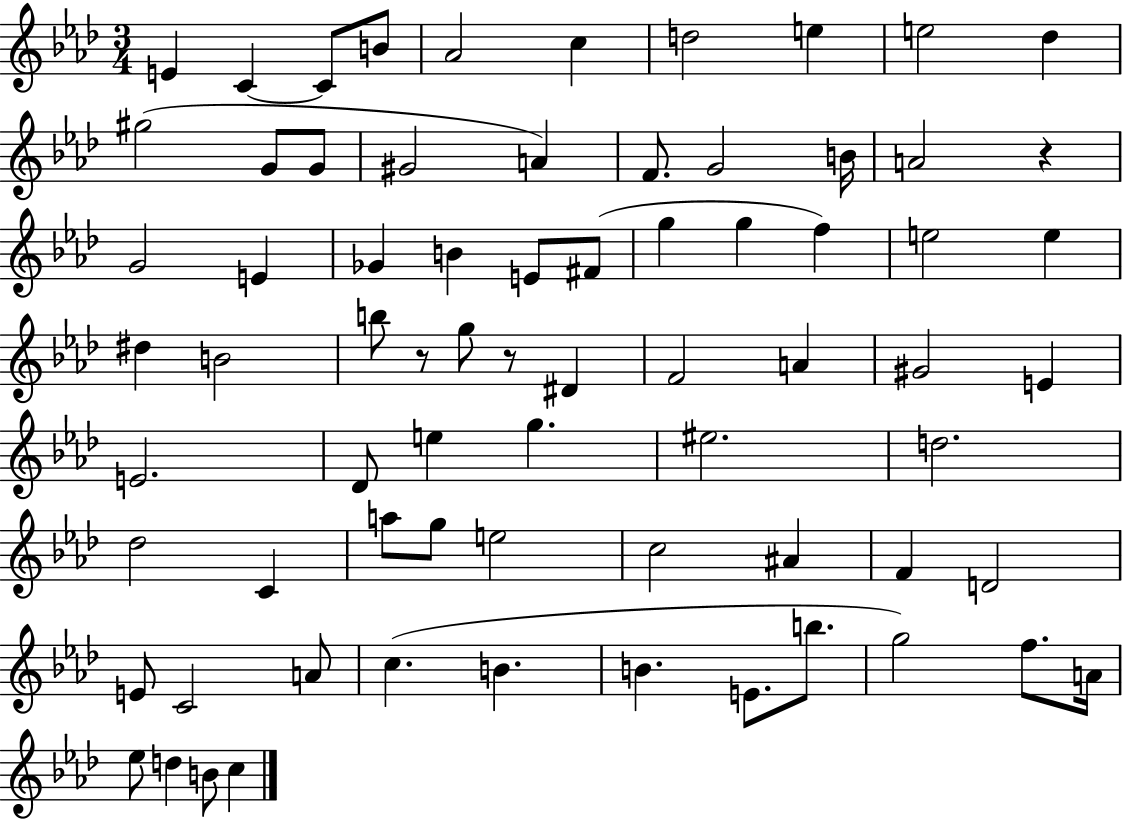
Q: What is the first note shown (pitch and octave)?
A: E4